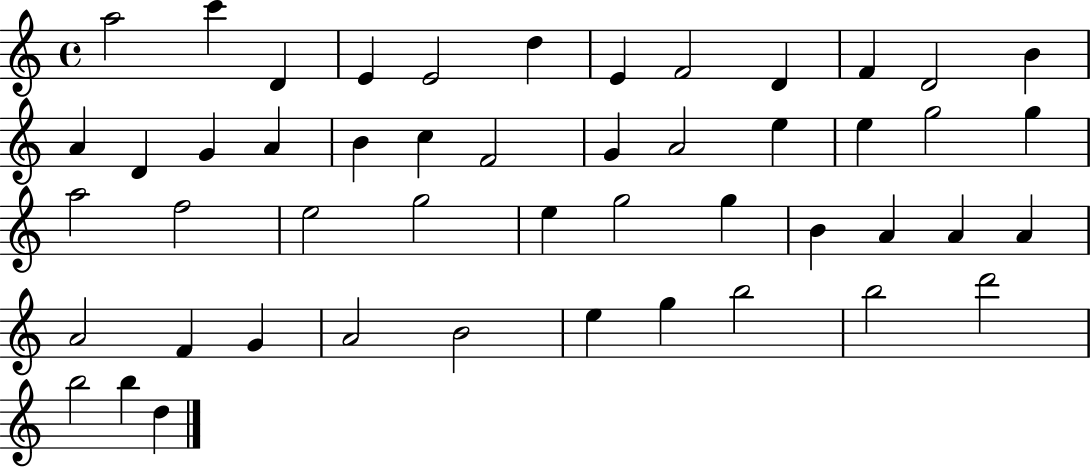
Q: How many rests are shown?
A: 0